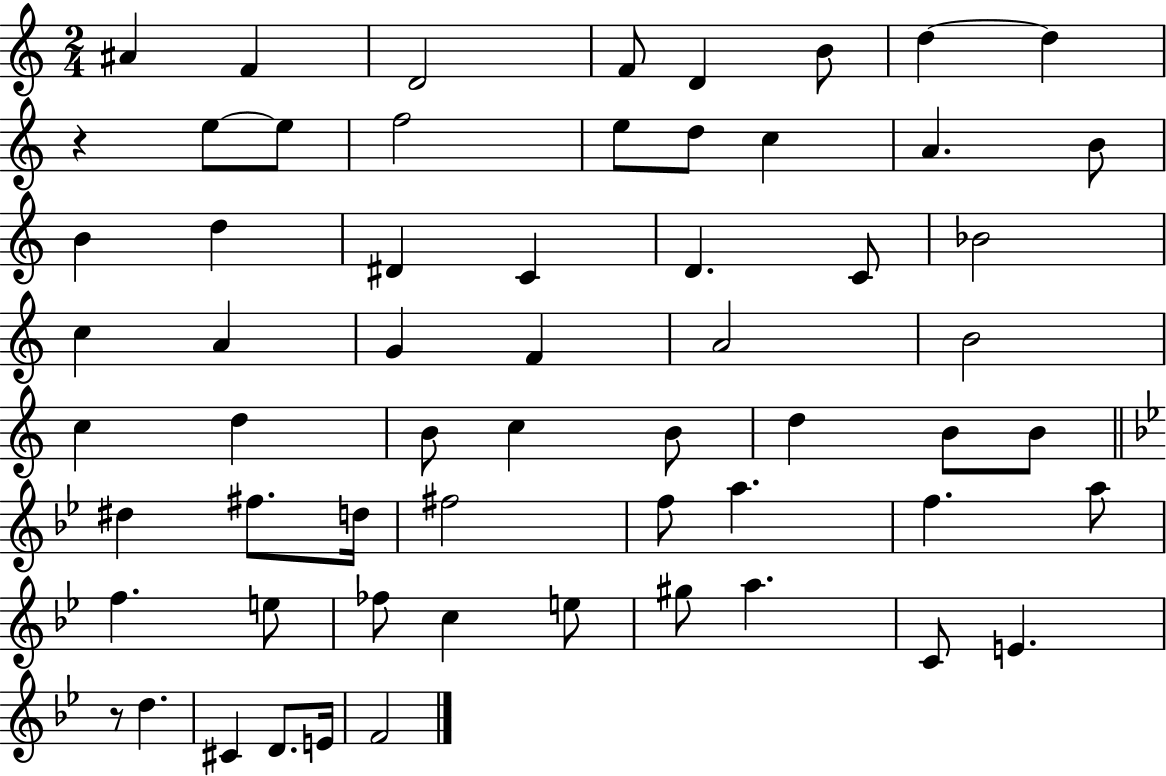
X:1
T:
M:2/4
L:1/8
K:C
^A2 F2 | D4 | F D2 B | d2- d2 |
z2 e- e | f4 | e d c2 | A3 B |
B2 d2 | ^D2 C2 | D3 C | _B4 |
c2 A2 | G2 F2 | A4 | B4 |
c2 d2 | B c2 B | d2 B B ||
K:Bb
^d2 ^f3/2 =d/2 | ^f4 | f a3 | f3 a |
f3 =e | _f c2 =e | ^g a3 | C =E3 |
z d3 | ^C2 D3/2 =E/2 | F4 |]